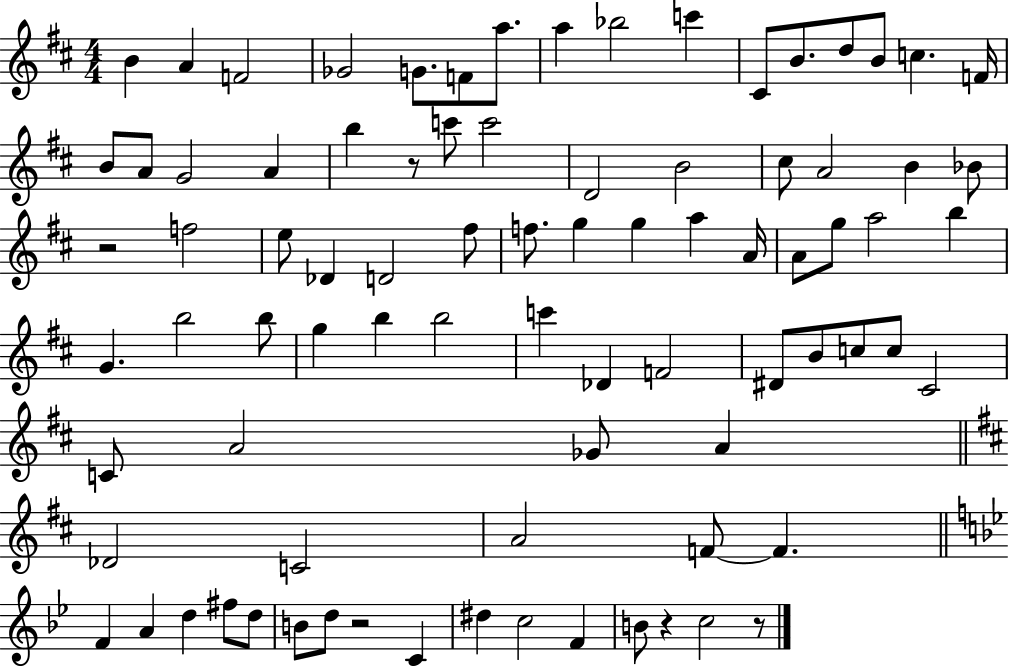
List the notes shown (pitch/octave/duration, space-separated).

B4/q A4/q F4/h Gb4/h G4/e. F4/e A5/e. A5/q Bb5/h C6/q C#4/e B4/e. D5/e B4/e C5/q. F4/s B4/e A4/e G4/h A4/q B5/q R/e C6/e C6/h D4/h B4/h C#5/e A4/h B4/q Bb4/e R/h F5/h E5/e Db4/q D4/h F#5/e F5/e. G5/q G5/q A5/q A4/s A4/e G5/e A5/h B5/q G4/q. B5/h B5/e G5/q B5/q B5/h C6/q Db4/q F4/h D#4/e B4/e C5/e C5/e C#4/h C4/e A4/h Gb4/e A4/q Db4/h C4/h A4/h F4/e F4/q. F4/q A4/q D5/q F#5/e D5/e B4/e D5/e R/h C4/q D#5/q C5/h F4/q B4/e R/q C5/h R/e